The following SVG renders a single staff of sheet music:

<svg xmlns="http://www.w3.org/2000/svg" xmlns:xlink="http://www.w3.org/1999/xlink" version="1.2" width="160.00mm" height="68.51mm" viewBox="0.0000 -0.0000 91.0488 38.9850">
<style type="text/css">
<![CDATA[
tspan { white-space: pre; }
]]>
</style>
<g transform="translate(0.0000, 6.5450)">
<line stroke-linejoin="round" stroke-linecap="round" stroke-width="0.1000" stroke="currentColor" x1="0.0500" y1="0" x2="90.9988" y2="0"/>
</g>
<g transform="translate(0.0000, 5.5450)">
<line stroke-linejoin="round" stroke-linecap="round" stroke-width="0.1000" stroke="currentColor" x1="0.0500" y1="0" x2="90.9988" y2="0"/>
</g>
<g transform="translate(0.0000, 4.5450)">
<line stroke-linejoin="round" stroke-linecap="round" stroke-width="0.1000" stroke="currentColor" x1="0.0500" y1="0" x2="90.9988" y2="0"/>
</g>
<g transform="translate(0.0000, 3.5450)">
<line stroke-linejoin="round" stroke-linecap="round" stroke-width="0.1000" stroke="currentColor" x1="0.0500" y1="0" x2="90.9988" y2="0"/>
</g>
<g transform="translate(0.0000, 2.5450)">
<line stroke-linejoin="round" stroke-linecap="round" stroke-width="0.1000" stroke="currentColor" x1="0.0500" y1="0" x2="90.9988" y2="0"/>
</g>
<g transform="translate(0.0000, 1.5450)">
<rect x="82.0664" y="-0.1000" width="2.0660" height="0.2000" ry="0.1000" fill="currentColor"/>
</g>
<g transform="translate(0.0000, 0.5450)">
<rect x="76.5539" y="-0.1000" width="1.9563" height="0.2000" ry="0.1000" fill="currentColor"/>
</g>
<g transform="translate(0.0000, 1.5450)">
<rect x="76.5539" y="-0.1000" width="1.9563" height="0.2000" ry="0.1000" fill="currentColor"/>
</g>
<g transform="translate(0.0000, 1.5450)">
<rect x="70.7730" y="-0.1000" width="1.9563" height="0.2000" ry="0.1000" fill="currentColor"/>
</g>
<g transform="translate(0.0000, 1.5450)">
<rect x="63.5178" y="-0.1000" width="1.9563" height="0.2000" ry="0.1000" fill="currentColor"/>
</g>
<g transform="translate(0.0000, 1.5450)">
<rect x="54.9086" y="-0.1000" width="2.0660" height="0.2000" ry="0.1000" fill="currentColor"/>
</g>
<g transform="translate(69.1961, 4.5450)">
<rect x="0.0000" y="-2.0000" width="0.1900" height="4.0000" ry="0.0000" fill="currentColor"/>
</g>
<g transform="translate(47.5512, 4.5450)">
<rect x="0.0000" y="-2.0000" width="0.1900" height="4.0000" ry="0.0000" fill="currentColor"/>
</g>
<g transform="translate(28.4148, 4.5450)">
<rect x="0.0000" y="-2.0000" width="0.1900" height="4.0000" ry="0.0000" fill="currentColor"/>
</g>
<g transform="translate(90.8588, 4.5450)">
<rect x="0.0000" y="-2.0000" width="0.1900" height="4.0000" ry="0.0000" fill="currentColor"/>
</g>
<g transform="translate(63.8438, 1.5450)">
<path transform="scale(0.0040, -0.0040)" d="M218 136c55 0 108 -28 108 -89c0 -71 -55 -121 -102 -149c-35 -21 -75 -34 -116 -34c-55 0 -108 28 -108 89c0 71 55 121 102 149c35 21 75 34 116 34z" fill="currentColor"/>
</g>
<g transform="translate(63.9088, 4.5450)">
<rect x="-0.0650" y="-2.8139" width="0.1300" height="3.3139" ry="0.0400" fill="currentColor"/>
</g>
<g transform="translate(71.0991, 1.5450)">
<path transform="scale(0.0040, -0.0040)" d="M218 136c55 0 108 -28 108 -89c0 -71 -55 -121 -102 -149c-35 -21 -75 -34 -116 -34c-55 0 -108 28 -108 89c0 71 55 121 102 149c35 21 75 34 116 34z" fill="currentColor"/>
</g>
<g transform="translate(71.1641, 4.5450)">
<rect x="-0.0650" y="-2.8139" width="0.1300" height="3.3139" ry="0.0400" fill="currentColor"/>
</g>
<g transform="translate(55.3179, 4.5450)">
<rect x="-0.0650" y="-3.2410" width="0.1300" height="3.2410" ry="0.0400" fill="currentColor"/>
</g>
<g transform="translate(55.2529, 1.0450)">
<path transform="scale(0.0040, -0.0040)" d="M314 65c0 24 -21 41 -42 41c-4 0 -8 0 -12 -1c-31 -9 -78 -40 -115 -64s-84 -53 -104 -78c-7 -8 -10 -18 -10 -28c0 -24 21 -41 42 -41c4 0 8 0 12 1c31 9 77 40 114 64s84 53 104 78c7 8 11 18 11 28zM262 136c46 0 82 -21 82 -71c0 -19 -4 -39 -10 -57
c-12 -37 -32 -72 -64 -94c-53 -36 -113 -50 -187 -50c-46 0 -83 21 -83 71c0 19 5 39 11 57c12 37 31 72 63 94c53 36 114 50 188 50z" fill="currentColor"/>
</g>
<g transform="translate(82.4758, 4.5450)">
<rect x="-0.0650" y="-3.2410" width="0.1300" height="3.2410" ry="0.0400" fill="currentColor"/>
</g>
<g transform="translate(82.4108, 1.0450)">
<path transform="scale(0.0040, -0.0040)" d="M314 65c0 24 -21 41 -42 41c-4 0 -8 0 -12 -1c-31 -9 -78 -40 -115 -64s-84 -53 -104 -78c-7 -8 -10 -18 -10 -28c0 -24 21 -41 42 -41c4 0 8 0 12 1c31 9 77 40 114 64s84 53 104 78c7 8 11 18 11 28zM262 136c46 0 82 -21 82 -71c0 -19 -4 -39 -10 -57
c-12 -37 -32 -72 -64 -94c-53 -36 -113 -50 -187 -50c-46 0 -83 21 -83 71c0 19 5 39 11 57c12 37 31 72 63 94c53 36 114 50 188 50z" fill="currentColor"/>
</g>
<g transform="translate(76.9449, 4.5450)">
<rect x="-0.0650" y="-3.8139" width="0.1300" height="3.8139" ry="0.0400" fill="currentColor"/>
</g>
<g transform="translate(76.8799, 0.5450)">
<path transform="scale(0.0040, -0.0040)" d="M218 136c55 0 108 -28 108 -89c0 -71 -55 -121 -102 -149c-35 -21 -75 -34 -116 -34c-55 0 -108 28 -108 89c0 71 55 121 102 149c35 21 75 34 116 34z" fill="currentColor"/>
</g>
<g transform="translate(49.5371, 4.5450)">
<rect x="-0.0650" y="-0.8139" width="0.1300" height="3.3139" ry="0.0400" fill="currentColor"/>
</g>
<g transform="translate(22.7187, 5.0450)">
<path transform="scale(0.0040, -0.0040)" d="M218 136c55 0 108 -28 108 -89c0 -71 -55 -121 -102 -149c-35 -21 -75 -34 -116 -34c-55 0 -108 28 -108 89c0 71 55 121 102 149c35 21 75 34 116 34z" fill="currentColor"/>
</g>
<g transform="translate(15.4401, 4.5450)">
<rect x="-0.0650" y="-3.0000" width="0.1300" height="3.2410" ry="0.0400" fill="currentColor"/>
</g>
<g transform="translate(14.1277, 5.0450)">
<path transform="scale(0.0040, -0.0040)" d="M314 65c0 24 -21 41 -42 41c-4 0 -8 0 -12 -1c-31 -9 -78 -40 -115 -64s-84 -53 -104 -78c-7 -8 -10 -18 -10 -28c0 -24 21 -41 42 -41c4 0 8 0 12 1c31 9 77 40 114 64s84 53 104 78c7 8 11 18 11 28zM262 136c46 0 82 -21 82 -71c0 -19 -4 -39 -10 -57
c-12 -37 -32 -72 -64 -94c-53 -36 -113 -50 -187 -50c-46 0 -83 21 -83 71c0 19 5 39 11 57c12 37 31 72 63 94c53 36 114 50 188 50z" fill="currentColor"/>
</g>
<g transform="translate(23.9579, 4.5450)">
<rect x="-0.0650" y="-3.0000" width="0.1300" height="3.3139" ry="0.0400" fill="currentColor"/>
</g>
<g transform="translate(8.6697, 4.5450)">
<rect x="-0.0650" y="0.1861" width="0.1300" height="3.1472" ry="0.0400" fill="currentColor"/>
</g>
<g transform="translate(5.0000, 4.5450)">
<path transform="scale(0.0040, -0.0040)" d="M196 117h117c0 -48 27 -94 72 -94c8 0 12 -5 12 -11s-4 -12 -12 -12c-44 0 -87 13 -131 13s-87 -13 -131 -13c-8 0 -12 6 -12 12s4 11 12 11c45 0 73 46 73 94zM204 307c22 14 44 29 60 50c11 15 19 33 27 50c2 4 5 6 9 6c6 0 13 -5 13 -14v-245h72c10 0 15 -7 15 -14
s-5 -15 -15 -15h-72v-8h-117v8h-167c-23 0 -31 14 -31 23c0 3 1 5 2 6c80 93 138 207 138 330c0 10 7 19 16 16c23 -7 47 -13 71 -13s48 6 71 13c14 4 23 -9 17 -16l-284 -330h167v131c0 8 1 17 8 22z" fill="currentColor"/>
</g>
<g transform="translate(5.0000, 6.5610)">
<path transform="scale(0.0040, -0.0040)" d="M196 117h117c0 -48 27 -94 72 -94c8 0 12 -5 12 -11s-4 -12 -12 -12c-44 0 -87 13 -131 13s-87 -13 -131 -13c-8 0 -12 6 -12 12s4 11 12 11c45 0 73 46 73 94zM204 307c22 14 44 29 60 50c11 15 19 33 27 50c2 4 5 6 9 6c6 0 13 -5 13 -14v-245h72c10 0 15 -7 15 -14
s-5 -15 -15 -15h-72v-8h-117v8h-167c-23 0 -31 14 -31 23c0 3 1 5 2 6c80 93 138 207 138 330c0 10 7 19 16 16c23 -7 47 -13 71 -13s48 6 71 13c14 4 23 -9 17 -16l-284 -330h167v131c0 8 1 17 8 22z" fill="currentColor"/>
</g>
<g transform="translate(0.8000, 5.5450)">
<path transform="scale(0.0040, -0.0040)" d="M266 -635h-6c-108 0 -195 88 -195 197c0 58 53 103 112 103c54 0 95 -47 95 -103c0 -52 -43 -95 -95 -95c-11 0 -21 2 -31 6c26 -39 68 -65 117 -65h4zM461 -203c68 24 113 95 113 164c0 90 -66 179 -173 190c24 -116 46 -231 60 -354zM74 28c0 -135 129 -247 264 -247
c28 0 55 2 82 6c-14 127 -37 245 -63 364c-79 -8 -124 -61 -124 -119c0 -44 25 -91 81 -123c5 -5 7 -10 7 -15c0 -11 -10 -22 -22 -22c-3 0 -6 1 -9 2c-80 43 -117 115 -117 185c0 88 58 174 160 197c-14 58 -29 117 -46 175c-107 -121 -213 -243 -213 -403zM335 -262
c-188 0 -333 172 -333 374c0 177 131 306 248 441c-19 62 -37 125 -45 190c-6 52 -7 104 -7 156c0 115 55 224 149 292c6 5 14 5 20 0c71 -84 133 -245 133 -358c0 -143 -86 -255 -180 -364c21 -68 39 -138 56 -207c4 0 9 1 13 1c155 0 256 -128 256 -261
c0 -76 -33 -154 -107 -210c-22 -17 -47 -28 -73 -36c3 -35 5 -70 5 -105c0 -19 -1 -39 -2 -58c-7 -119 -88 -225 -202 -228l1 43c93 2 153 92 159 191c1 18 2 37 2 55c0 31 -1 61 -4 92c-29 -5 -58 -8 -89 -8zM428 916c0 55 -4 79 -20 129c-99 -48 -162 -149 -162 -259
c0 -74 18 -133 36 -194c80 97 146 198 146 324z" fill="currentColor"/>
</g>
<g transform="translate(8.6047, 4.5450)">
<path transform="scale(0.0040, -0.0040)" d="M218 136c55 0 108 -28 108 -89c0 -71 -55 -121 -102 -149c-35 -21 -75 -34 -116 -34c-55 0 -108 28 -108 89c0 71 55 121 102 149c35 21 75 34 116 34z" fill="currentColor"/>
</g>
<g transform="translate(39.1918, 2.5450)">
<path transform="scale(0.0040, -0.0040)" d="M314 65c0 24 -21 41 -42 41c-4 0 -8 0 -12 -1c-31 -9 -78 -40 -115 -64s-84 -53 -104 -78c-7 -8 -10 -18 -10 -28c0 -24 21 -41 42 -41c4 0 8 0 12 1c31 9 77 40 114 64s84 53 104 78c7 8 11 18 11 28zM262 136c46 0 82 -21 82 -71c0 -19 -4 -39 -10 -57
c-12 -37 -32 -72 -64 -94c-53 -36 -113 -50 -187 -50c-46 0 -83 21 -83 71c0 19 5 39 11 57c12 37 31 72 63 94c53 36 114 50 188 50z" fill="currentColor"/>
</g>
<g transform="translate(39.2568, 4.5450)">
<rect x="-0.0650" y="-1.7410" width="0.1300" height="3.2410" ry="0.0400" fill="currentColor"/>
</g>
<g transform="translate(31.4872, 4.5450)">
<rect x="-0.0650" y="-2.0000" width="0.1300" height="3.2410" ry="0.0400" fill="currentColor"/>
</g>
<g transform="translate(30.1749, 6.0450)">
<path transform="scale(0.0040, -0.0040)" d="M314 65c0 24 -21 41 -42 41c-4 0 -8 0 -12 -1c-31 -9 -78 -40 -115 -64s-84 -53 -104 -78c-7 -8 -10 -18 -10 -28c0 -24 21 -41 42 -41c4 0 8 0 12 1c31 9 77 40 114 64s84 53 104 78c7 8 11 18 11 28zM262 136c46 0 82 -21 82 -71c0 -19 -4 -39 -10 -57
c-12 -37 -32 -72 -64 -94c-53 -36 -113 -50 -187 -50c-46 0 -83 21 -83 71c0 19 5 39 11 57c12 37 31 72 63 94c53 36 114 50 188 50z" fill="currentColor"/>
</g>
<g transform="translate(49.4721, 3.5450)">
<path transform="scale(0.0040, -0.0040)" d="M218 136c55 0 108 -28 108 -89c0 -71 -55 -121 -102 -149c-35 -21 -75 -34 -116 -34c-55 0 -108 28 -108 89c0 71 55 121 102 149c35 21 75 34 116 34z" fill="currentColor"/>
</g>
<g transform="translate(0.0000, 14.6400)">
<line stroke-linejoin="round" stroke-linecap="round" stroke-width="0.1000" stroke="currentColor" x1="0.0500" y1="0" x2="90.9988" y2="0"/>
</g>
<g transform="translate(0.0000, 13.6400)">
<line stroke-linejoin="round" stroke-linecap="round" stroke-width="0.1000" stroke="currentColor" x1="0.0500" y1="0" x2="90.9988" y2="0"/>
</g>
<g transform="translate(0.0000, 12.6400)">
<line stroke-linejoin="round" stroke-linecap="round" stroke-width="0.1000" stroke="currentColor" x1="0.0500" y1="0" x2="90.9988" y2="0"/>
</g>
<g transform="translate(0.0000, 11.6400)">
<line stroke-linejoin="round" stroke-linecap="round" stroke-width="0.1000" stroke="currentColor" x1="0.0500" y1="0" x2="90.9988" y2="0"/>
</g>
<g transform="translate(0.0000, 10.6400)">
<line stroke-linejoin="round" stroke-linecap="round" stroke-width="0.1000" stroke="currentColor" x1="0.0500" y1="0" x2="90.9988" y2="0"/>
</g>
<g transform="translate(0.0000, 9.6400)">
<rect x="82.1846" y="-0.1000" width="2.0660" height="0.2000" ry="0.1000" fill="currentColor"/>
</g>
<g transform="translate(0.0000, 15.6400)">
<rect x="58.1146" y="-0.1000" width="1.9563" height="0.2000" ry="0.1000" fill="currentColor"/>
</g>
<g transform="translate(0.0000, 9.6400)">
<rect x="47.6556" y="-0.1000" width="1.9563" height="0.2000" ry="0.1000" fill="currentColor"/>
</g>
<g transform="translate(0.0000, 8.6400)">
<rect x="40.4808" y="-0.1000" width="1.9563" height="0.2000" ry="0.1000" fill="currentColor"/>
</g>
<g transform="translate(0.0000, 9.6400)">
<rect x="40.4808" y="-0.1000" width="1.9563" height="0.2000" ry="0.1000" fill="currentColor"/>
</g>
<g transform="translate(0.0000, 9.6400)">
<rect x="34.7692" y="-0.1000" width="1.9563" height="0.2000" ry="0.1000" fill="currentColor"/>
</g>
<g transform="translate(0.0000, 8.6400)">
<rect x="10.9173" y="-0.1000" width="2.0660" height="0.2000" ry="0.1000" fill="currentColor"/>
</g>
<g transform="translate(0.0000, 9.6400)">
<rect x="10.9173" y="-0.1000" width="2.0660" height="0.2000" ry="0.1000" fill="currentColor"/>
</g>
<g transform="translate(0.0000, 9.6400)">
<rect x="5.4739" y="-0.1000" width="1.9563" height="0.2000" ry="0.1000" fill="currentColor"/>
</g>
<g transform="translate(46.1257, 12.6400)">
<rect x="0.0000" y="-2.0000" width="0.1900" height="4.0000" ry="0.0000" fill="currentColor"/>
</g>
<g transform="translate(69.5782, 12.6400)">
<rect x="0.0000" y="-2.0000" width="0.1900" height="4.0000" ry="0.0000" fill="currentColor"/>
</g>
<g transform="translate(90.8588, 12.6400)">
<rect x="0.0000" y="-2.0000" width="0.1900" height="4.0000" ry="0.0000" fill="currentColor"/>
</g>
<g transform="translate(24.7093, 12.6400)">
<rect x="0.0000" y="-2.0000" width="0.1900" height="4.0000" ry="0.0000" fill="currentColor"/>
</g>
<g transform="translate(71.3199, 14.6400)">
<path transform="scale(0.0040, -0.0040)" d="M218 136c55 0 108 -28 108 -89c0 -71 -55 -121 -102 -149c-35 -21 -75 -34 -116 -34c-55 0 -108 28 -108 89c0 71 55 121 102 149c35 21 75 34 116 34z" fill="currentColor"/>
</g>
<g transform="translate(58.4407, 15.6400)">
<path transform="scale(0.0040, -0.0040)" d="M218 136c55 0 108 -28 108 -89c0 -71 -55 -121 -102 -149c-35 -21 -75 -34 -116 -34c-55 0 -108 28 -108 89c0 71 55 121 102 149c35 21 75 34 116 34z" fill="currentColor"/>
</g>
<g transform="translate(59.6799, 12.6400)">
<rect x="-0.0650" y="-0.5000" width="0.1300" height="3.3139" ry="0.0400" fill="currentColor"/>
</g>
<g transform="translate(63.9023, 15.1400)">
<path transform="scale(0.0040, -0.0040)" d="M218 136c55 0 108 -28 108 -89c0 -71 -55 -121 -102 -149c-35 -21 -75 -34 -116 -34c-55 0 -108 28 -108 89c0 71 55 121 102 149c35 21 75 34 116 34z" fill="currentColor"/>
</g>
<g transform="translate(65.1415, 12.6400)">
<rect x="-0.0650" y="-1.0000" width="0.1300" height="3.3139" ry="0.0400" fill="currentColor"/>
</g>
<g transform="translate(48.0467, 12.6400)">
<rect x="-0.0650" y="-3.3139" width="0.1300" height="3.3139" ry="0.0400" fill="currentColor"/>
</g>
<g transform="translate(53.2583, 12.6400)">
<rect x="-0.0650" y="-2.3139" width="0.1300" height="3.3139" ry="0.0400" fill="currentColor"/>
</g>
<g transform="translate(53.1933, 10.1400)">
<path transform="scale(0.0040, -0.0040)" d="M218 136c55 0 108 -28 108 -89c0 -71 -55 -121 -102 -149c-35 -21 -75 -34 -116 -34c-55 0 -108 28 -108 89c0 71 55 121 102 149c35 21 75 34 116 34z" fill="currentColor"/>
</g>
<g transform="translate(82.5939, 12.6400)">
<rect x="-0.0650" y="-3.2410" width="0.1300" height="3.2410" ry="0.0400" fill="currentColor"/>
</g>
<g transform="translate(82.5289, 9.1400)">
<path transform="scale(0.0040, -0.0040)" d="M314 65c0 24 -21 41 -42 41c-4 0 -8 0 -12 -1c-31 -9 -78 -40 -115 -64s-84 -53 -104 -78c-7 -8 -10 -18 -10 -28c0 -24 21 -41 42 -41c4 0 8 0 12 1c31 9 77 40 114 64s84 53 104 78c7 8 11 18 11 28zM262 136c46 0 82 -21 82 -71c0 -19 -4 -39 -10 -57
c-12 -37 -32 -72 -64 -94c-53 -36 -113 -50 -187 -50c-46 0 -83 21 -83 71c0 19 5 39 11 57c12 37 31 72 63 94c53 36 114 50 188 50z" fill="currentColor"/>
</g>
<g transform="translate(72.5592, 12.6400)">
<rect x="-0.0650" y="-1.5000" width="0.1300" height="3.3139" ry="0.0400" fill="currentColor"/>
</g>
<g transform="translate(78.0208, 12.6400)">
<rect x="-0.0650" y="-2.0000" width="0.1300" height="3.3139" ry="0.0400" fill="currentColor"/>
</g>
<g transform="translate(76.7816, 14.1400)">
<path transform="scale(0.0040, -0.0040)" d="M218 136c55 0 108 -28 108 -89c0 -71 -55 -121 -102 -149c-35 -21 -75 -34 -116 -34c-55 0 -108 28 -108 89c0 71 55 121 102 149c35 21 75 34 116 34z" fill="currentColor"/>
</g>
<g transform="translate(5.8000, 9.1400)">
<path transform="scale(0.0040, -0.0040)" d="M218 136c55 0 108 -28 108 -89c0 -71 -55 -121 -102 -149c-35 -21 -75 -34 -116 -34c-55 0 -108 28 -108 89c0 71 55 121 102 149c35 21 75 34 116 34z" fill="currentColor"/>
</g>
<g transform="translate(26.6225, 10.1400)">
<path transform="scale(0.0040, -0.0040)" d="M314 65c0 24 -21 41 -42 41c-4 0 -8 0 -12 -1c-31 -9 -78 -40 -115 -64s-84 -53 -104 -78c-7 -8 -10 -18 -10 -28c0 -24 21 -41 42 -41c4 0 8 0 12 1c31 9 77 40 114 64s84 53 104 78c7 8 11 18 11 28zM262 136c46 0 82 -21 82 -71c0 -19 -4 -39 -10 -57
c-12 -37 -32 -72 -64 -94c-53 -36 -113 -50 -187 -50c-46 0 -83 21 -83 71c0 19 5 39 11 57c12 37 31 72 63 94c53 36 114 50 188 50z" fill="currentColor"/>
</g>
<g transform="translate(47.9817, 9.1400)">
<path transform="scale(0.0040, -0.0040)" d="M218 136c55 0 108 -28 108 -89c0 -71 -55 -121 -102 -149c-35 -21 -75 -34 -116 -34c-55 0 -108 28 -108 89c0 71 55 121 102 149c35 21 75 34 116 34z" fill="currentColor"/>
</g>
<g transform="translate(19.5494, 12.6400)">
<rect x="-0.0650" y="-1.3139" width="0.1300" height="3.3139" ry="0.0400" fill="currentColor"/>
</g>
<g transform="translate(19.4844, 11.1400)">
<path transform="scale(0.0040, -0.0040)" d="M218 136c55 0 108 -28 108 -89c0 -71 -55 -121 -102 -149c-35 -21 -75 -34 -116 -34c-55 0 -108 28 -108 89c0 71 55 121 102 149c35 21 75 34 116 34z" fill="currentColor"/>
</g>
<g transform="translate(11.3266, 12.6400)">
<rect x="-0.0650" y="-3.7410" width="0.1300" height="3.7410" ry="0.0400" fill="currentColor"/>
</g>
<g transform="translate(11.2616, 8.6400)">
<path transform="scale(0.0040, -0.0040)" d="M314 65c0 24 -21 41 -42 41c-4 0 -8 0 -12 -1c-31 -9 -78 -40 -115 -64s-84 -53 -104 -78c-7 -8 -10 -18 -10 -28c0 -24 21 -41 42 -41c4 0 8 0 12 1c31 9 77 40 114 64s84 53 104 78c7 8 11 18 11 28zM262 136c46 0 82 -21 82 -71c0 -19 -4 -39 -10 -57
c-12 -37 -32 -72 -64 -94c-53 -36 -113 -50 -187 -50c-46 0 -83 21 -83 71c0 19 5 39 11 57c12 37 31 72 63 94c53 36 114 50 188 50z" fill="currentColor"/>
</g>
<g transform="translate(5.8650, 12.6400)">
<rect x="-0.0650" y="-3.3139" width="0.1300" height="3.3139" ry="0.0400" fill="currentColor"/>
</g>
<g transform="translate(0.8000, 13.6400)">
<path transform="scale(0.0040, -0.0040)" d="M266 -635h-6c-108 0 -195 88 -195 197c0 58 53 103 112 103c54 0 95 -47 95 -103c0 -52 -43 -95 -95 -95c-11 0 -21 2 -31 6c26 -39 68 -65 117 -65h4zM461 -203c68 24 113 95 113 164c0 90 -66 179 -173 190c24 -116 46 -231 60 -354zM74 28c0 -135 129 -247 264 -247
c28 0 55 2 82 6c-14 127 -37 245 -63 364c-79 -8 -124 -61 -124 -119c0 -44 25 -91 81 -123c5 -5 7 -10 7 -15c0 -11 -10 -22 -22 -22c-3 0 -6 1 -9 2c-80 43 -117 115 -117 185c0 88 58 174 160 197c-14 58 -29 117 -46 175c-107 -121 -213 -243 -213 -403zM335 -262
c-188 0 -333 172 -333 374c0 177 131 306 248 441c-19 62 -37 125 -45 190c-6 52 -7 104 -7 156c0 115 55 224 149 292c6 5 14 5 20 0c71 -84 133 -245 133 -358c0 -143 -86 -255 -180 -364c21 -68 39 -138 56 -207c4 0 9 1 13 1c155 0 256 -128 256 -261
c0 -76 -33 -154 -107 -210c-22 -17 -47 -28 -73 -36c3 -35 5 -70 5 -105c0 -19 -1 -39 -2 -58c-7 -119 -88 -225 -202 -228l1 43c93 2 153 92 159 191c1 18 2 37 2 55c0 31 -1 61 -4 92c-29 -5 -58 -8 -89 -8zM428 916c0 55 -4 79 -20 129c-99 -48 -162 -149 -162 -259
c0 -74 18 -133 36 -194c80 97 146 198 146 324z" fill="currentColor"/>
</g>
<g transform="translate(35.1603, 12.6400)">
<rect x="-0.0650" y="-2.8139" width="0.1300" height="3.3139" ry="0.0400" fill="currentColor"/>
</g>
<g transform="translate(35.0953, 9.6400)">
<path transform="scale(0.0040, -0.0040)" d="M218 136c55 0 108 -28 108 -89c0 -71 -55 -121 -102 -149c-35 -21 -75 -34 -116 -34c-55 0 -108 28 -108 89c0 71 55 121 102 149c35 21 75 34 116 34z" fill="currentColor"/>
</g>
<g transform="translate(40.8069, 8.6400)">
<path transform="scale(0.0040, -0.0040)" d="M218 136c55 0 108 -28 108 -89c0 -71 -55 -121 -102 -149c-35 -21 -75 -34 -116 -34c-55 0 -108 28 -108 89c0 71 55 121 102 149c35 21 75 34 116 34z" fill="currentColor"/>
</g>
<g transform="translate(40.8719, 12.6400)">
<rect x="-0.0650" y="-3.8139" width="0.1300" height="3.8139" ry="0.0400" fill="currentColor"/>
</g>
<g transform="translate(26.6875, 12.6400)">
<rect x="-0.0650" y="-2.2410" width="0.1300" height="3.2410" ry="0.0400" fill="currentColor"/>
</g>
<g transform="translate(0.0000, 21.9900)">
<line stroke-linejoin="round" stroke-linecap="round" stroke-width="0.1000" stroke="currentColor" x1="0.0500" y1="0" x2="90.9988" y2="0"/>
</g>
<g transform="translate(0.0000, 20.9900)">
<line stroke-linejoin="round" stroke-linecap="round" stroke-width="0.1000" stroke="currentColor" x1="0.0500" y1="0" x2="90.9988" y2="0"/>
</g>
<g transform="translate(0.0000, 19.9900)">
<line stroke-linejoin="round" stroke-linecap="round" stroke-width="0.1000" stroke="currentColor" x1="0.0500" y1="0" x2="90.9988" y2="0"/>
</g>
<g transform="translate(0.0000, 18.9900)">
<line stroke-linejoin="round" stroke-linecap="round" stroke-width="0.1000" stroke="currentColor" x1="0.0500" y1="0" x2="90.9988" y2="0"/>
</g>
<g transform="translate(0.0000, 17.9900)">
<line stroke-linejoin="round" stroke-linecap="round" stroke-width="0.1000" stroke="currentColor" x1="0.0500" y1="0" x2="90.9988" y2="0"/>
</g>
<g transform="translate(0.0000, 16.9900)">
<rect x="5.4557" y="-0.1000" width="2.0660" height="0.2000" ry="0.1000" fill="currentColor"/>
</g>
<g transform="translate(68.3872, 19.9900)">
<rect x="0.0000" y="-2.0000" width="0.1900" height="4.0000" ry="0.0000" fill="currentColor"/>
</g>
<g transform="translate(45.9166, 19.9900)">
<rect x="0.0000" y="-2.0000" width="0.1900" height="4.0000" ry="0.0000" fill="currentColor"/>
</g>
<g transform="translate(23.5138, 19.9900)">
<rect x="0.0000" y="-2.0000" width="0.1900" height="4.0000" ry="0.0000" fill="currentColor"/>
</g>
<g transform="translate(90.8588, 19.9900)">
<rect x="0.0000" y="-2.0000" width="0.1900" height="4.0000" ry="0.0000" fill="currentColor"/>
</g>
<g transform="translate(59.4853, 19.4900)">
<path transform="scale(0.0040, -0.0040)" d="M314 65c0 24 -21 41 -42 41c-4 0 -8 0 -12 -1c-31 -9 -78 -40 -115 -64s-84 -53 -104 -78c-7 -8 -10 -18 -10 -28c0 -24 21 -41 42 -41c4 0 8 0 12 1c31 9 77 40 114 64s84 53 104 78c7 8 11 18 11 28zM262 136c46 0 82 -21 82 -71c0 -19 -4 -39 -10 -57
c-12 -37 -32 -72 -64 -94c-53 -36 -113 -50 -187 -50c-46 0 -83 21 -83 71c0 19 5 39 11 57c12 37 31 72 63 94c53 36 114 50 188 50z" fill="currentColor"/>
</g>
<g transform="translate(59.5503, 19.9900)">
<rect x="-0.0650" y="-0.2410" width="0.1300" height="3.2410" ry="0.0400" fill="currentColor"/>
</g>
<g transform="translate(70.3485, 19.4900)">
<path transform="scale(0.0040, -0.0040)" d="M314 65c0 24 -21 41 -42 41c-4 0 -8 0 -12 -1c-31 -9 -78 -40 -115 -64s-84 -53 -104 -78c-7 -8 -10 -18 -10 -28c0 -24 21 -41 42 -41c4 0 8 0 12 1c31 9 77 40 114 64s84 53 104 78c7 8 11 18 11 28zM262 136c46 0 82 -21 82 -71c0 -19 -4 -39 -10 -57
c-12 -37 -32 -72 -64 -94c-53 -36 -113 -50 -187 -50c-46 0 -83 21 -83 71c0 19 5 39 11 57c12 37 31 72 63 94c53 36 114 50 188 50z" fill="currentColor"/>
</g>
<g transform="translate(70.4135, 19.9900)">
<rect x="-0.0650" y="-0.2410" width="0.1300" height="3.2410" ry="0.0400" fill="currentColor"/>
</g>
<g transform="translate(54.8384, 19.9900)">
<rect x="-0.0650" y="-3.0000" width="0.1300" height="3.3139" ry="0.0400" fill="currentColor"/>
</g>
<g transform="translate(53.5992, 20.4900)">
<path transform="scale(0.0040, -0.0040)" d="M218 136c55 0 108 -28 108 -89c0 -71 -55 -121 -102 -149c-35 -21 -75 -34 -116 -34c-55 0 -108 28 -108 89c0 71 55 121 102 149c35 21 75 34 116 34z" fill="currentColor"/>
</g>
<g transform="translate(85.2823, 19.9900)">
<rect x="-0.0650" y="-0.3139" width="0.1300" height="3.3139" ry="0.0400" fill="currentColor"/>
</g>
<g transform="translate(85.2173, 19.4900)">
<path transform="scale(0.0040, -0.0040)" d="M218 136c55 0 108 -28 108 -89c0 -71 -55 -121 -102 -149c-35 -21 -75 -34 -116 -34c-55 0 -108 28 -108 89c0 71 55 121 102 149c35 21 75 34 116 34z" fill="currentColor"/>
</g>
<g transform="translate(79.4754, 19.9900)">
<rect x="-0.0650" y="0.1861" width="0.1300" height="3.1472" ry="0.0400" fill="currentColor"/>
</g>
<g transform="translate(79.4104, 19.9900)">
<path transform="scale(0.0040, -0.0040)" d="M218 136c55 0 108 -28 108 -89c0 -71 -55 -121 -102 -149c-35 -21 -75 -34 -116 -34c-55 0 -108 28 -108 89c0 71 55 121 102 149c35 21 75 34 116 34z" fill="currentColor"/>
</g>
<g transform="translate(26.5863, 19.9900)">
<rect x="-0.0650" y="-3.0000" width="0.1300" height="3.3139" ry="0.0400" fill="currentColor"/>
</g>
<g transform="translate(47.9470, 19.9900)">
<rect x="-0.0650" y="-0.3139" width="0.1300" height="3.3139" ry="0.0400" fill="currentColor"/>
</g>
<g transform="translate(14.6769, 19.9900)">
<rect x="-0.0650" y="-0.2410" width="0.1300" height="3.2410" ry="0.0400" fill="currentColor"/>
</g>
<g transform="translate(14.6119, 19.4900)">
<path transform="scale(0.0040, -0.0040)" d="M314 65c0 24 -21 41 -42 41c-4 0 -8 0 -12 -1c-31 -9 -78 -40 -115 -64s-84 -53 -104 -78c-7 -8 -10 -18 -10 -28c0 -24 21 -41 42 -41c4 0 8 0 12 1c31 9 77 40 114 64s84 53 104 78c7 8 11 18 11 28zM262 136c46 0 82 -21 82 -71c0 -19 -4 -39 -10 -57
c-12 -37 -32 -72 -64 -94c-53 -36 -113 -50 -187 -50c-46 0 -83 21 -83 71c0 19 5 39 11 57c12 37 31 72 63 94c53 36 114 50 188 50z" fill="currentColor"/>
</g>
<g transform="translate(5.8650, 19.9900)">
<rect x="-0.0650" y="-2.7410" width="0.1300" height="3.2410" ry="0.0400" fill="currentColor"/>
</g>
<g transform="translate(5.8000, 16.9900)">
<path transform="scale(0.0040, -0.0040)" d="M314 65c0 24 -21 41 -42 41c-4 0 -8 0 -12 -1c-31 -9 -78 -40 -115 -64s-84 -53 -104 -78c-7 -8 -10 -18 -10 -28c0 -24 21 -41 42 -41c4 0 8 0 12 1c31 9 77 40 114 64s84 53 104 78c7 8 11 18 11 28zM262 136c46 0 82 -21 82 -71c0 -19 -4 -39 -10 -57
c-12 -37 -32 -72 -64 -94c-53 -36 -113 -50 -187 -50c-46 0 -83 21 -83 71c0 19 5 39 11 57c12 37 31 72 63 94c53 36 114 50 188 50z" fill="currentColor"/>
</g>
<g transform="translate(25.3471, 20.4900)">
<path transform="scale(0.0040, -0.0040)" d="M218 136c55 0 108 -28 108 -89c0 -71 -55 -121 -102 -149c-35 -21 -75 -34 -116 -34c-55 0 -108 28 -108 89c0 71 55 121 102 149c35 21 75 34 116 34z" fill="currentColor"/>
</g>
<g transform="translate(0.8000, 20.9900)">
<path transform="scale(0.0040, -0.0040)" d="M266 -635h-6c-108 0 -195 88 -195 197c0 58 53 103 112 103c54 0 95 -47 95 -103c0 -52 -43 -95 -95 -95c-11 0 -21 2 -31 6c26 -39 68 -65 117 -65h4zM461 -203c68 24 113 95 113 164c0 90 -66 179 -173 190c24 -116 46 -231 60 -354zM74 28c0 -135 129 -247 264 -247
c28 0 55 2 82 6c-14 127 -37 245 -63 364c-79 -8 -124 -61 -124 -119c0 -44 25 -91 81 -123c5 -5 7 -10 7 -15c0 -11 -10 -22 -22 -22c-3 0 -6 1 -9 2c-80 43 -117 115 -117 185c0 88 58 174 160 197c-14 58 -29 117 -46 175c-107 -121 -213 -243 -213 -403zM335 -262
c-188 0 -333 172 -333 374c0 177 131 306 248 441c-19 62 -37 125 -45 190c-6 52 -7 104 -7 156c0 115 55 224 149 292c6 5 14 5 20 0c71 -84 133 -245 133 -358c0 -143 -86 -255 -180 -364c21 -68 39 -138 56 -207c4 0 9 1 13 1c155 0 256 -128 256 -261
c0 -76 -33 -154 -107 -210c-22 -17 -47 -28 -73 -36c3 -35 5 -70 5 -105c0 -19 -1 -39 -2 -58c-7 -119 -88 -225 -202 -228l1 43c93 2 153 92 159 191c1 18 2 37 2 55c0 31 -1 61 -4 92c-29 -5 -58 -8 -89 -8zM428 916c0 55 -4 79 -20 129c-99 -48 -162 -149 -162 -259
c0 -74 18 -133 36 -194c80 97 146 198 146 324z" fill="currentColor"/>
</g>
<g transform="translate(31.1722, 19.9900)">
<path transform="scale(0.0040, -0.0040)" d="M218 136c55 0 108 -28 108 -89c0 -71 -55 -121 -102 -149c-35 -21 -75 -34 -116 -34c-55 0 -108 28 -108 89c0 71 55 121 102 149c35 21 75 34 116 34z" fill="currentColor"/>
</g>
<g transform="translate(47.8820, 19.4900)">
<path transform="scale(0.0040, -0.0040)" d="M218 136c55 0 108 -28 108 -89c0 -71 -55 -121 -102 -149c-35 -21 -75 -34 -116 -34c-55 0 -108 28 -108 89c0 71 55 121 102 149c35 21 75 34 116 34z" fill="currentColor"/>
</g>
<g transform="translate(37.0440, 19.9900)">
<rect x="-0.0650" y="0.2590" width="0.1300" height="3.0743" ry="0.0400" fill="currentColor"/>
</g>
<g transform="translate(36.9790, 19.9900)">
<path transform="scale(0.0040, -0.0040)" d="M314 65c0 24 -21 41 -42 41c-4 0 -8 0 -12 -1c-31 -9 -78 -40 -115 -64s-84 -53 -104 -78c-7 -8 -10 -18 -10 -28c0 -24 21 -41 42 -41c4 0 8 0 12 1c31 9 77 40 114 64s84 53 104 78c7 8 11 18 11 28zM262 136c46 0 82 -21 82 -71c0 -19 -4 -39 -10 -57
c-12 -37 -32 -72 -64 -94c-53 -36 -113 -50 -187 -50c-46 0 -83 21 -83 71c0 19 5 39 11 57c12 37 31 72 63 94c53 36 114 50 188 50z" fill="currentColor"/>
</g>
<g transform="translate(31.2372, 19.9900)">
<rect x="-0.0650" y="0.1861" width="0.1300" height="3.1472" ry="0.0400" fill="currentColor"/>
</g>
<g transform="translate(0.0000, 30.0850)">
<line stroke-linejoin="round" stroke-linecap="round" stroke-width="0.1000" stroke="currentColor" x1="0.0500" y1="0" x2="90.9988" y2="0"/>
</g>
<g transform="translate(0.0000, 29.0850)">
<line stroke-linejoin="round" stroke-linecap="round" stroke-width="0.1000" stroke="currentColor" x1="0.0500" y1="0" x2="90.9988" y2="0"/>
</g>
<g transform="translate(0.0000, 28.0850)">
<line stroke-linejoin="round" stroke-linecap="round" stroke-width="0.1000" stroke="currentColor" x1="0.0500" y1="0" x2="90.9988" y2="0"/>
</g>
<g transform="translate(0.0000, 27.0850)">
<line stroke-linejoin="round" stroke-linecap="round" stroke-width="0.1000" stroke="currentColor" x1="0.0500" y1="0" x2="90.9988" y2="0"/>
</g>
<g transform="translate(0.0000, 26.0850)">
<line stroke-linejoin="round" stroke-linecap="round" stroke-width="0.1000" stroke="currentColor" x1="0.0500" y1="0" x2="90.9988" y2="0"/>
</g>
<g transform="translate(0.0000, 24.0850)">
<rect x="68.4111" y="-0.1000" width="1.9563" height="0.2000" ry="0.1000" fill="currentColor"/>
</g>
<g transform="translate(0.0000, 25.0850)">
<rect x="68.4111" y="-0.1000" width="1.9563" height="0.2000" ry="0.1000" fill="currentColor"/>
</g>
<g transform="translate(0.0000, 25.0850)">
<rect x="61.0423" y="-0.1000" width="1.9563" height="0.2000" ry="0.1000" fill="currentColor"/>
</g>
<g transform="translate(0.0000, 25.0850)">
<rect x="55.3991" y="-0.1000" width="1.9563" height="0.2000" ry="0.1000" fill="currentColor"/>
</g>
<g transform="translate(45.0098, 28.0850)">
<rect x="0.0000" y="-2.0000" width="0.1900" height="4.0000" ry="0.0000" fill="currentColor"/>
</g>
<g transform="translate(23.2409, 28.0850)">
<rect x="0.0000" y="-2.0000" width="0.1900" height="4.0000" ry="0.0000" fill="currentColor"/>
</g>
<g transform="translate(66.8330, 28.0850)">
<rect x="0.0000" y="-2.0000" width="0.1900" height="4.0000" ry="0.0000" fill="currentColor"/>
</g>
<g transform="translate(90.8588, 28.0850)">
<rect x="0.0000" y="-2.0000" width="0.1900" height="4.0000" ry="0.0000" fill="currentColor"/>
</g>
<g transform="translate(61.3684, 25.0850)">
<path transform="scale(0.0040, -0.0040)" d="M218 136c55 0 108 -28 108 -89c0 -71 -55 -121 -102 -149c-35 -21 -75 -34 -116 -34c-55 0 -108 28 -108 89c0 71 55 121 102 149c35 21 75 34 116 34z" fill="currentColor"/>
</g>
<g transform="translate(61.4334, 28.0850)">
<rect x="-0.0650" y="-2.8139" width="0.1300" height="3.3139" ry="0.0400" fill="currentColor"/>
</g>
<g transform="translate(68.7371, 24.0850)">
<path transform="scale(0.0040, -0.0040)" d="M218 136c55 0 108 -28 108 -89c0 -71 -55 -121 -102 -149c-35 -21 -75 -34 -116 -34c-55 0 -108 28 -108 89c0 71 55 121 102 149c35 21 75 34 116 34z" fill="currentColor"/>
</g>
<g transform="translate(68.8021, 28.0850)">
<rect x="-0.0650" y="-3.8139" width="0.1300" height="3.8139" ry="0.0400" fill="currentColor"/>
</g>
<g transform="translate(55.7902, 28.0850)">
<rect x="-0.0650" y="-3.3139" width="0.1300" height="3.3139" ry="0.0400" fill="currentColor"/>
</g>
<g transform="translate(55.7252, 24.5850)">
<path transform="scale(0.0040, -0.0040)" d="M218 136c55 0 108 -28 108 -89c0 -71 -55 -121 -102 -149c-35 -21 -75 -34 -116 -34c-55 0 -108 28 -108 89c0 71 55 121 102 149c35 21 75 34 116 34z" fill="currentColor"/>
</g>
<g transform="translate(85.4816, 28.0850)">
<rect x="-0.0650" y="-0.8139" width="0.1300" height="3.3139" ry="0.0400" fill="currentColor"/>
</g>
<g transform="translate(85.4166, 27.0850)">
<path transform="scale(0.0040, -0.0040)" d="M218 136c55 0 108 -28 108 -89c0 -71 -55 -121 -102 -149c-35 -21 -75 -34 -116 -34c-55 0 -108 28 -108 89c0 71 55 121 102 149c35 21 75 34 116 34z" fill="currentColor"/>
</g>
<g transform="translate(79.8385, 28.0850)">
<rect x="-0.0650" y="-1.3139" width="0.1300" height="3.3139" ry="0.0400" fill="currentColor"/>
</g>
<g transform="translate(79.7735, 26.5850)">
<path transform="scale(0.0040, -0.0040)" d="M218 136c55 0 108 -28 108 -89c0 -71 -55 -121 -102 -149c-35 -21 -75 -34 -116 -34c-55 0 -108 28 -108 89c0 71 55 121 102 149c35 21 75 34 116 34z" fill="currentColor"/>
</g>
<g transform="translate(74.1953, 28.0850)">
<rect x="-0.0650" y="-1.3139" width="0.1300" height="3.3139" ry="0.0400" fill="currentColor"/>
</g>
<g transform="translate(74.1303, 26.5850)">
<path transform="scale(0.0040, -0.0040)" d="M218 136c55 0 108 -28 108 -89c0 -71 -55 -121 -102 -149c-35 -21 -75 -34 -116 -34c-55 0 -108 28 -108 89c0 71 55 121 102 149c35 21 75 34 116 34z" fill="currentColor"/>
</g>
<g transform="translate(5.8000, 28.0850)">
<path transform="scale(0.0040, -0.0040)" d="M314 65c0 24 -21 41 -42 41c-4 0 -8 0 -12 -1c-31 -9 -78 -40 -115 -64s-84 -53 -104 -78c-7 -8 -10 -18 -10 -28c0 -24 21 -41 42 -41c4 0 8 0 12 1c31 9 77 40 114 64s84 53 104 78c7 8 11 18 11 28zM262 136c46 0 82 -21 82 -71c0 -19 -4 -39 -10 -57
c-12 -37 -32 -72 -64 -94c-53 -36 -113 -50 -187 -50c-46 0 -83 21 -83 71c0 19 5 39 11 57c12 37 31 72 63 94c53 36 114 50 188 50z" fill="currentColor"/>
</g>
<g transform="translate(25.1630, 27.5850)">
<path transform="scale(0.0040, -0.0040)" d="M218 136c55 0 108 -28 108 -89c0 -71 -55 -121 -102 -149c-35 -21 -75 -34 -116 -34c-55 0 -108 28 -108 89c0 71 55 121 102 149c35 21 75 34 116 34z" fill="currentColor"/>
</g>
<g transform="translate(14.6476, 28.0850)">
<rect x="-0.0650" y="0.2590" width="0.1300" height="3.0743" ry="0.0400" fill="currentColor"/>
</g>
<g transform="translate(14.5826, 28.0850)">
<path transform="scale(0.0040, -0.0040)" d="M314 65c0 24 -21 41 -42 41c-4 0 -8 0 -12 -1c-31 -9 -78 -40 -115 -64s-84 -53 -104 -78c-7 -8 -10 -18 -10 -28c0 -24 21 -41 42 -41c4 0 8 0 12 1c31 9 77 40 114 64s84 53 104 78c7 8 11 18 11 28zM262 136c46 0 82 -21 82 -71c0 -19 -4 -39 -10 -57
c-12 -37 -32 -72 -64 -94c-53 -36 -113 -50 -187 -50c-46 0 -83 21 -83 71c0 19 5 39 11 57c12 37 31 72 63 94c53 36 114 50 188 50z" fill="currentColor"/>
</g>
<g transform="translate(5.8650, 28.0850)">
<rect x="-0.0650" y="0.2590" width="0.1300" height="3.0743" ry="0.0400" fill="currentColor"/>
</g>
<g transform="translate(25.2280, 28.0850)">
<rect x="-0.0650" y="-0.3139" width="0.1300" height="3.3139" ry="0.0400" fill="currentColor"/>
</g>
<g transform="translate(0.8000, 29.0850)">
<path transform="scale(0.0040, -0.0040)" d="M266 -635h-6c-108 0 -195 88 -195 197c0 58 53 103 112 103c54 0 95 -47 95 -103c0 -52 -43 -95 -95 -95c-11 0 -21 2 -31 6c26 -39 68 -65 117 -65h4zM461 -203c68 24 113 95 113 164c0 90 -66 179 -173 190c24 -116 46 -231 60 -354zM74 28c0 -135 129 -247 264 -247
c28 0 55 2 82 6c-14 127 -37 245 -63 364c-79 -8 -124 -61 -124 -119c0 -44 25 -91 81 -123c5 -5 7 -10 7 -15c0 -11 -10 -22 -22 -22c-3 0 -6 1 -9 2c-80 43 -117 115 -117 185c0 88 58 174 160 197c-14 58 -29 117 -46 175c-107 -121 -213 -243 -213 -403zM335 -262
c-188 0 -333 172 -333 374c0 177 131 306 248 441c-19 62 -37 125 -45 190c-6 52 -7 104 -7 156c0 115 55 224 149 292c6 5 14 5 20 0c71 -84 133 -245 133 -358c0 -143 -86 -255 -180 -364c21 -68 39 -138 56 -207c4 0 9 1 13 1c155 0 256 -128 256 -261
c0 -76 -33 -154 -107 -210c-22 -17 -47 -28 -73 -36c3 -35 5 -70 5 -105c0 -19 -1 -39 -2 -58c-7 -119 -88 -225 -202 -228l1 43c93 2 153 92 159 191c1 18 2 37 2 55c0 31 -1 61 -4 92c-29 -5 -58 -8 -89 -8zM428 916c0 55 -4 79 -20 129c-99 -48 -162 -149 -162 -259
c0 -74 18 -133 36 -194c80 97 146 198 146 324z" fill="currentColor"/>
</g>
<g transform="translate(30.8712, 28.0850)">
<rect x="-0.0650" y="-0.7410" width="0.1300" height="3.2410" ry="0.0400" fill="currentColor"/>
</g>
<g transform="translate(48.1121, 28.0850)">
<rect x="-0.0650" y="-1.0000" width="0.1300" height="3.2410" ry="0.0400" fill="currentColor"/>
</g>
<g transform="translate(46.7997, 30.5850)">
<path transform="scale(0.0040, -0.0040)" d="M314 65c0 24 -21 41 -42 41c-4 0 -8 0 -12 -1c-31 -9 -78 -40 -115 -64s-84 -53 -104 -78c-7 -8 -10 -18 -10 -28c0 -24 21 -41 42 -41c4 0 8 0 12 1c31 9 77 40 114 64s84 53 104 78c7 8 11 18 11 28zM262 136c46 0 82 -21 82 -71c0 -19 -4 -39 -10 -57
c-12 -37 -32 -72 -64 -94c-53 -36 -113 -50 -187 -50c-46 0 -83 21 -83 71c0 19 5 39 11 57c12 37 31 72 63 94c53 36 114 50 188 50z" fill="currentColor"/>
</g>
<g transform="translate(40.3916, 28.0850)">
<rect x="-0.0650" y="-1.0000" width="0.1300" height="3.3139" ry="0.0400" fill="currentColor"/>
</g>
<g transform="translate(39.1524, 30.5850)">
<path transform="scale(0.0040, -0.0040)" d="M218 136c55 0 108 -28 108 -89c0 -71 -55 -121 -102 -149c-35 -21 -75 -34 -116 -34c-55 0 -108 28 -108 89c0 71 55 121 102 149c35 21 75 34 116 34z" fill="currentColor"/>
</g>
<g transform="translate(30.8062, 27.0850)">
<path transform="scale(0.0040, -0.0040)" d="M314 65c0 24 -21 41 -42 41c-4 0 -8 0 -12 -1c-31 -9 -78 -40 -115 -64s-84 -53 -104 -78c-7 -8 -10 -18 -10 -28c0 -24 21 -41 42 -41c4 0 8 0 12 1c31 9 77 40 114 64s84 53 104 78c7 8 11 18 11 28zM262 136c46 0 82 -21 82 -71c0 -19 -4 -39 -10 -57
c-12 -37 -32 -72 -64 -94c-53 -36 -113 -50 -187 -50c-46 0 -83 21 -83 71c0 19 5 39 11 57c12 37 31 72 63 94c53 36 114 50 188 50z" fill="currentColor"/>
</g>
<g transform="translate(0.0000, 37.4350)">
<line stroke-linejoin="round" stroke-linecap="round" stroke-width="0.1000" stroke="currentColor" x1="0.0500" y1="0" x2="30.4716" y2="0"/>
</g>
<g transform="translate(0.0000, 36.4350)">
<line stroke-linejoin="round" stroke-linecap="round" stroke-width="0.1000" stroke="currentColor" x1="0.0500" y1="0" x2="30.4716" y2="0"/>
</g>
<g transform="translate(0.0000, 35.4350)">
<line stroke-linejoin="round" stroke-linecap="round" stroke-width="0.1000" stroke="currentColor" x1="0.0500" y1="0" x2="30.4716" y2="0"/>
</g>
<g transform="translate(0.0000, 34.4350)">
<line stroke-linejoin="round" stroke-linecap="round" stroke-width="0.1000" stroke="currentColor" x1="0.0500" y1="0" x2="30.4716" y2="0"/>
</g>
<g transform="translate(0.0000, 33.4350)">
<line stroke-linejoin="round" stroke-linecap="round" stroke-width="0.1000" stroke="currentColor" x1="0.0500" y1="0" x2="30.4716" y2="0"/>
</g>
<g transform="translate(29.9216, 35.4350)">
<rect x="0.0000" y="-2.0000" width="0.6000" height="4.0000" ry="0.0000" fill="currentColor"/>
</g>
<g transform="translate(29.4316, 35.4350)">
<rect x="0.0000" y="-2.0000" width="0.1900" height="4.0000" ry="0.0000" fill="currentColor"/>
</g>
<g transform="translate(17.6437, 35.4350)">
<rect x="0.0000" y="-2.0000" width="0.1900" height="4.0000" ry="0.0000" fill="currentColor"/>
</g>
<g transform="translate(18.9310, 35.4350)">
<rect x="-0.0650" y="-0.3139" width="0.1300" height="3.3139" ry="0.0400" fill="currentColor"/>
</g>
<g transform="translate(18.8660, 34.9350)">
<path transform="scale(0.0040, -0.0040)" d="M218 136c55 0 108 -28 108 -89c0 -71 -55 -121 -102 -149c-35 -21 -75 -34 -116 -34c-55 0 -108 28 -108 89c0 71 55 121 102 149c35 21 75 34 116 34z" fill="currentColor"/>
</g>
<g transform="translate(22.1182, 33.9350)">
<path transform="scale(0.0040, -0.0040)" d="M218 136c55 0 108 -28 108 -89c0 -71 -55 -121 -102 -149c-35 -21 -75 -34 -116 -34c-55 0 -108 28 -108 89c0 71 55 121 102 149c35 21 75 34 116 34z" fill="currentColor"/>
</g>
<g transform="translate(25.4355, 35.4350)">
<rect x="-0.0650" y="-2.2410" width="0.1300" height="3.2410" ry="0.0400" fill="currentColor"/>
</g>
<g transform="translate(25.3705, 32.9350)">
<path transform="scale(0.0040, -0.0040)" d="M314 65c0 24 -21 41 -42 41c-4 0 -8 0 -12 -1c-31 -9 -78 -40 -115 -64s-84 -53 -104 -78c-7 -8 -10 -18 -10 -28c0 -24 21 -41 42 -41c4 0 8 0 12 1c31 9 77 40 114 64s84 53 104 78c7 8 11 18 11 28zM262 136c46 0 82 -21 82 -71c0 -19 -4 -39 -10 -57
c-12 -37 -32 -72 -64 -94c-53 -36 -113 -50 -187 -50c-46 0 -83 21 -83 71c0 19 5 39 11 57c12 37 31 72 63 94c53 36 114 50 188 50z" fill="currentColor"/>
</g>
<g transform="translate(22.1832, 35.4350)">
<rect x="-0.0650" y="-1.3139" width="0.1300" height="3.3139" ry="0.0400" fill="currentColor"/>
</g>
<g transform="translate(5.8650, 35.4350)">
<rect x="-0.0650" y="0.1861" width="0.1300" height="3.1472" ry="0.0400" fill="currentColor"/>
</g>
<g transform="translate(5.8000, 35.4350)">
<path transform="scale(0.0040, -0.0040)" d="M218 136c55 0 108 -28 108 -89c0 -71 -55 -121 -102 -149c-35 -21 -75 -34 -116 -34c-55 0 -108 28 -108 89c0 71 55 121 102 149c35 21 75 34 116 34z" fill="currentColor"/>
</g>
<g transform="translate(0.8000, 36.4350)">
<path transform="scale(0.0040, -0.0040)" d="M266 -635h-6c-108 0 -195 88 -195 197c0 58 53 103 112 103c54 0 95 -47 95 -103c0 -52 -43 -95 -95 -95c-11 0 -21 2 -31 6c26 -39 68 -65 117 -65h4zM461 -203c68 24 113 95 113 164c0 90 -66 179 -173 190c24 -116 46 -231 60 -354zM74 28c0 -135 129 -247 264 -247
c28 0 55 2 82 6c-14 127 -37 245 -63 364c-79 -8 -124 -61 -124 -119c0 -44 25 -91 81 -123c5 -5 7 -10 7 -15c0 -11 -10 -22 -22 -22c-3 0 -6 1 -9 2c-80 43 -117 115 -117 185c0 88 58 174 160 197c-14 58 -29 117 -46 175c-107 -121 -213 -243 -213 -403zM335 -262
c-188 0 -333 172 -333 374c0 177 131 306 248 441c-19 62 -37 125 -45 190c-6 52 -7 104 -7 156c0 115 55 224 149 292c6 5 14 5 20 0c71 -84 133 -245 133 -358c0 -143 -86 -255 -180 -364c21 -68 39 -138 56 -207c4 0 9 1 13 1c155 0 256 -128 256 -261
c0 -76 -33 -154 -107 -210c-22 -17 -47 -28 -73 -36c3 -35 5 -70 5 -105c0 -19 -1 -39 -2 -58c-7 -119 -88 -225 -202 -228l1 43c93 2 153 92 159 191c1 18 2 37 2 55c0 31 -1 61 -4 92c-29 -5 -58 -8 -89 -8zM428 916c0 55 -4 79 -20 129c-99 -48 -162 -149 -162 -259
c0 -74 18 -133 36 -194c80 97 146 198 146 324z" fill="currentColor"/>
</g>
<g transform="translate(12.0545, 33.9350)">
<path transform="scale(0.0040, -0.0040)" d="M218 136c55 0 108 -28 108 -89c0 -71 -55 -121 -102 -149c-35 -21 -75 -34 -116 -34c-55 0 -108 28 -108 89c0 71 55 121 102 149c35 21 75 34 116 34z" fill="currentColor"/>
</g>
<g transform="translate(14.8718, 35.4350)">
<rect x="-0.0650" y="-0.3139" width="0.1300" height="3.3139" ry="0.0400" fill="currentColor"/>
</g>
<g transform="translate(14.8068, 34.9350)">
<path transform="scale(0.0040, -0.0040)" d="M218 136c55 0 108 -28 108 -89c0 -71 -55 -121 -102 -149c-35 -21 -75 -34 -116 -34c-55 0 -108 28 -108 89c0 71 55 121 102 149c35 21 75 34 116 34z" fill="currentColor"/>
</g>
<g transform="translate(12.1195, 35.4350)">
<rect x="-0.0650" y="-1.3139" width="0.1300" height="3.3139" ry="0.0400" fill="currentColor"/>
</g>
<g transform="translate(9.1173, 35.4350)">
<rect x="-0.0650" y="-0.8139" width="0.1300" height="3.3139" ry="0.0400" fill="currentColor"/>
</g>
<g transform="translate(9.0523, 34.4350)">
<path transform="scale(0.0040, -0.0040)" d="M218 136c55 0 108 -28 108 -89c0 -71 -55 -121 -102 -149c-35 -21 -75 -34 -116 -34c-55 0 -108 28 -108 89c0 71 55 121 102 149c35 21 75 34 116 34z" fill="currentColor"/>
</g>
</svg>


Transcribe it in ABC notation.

X:1
T:
M:4/4
L:1/8
K:C
B2 A4 A2 | F4 f4 | d2 b4 a2 | a2 c'2 b4 |
b2 c'4 e2 | g4 a2 c'2 | b2 g2 C2 D2 | E2 F2 b4 |
a4 c4 | A2 B2 B4 | c2 A2 c4 | c4 B2 c2 |
B4 B4 | c2 d4 D2 | D4 b2 a2 | c'2 e2 e2 d2 |
B2 d2 e2 c2 | c2 e2 g4 |]